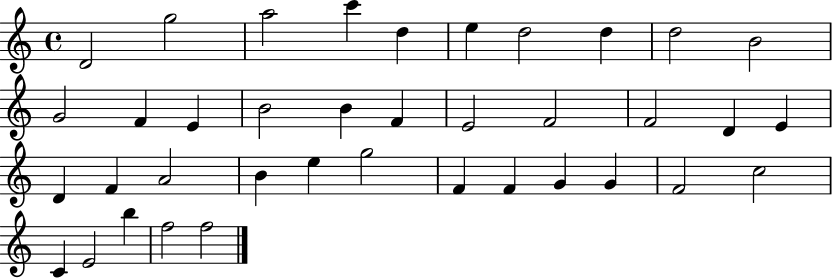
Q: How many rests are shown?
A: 0